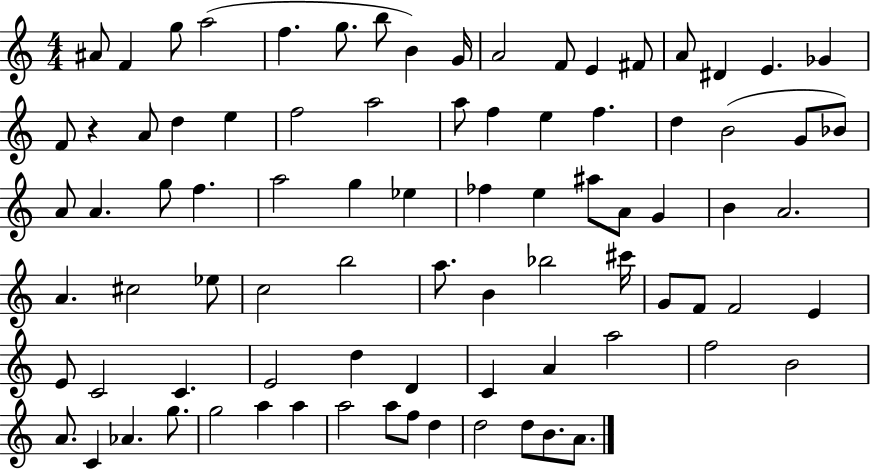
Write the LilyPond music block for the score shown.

{
  \clef treble
  \numericTimeSignature
  \time 4/4
  \key c \major
  ais'8 f'4 g''8 a''2( | f''4. g''8. b''8 b'4) g'16 | a'2 f'8 e'4 fis'8 | a'8 dis'4 e'4. ges'4 | \break f'8 r4 a'8 d''4 e''4 | f''2 a''2 | a''8 f''4 e''4 f''4. | d''4 b'2( g'8 bes'8) | \break a'8 a'4. g''8 f''4. | a''2 g''4 ees''4 | fes''4 e''4 ais''8 a'8 g'4 | b'4 a'2. | \break a'4. cis''2 ees''8 | c''2 b''2 | a''8. b'4 bes''2 cis'''16 | g'8 f'8 f'2 e'4 | \break e'8 c'2 c'4. | e'2 d''4 d'4 | c'4 a'4 a''2 | f''2 b'2 | \break a'8. c'4 aes'4. g''8. | g''2 a''4 a''4 | a''2 a''8 f''8 d''4 | d''2 d''8 b'8. a'8. | \break \bar "|."
}